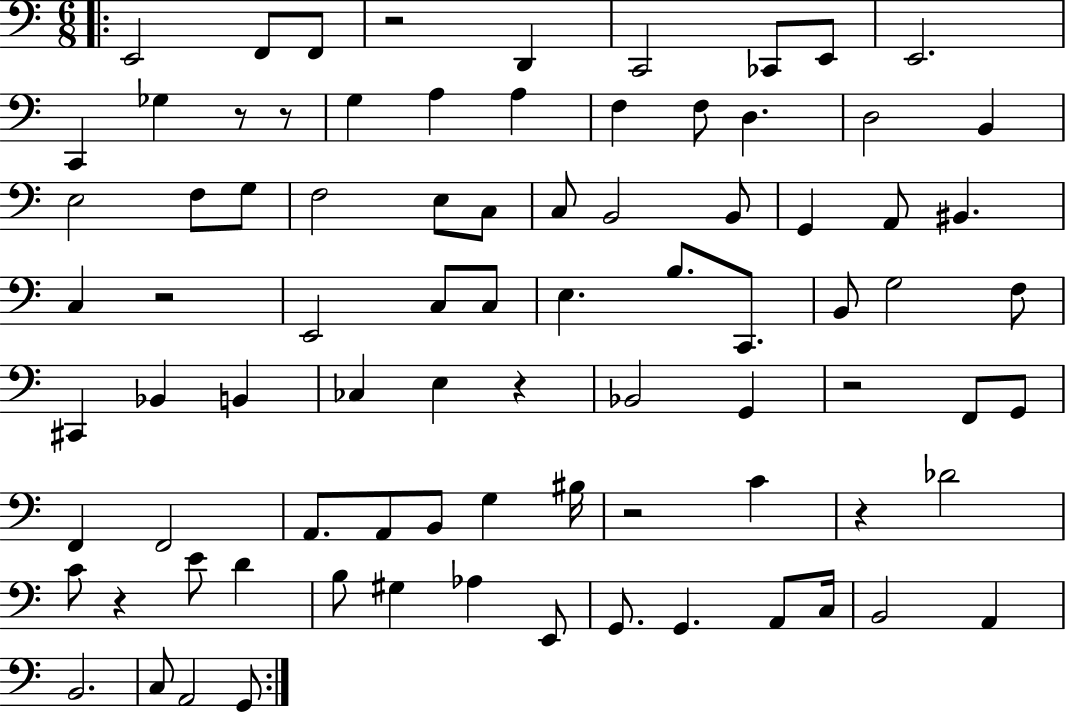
E2/h F2/e F2/e R/h D2/q C2/h Cb2/e E2/e E2/h. C2/q Gb3/q R/e R/e G3/q A3/q A3/q F3/q F3/e D3/q. D3/h B2/q E3/h F3/e G3/e F3/h E3/e C3/e C3/e B2/h B2/e G2/q A2/e B#2/q. C3/q R/h E2/h C3/e C3/e E3/q. B3/e. C2/e. B2/e G3/h F3/e C#2/q Bb2/q B2/q Cb3/q E3/q R/q Bb2/h G2/q R/h F2/e G2/e F2/q F2/h A2/e. A2/e B2/e G3/q B#3/s R/h C4/q R/q Db4/h C4/e R/q E4/e D4/q B3/e G#3/q Ab3/q E2/e G2/e. G2/q. A2/e C3/s B2/h A2/q B2/h. C3/e A2/h G2/e